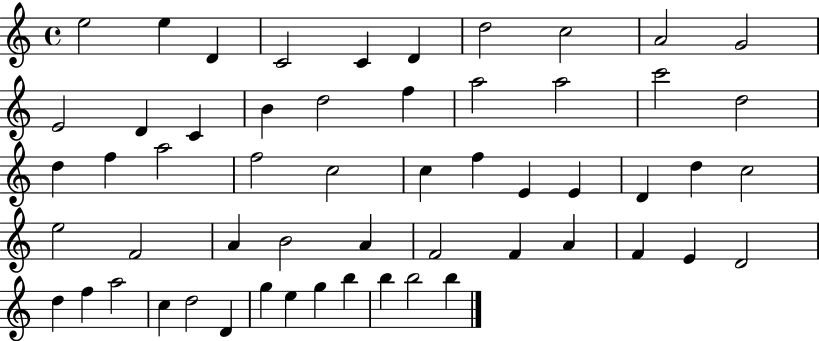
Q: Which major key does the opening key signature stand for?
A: C major